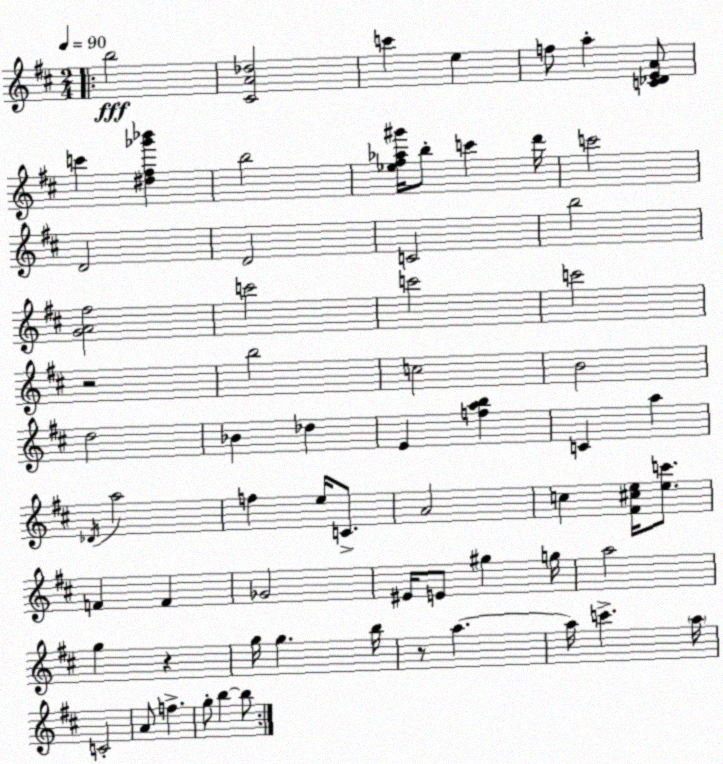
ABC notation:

X:1
T:
M:2/4
L:1/8
Q:1/4=90
K:D
|: !fff!b4 | [CA_d]4 | =c'2 e2 | =f .a2 [=C_DEA] |
=c'2 [^df_g'_b']2 | b4 | [_ef_a^g']/2 .b =c'2 d'/2 | =c'4 |
D4 | D4 | =C4 | b4 |
[GAf]4 | =c'4 | =c'4 | =c'4 |
z4 | b4 | =c4 | B4 |
d4 | _B2 _d2 | E2 [=fab]2 | =C2 a2 |
{/_D/2} a4 | =f2 e/2 !accent!=C3/2 | A4 | =c2 [F^ce]/2 [e=c']3/2 |
=F2 =F2 | _G4 | ^E/2 =E ^g2 =g/2 | a4 |
g2 z2 | g/2 g3 b/2 | z a3- | a/2 !accent!=c'3 a/2 |
.=C4 | A !accent!=f3 | .g b2- b :|